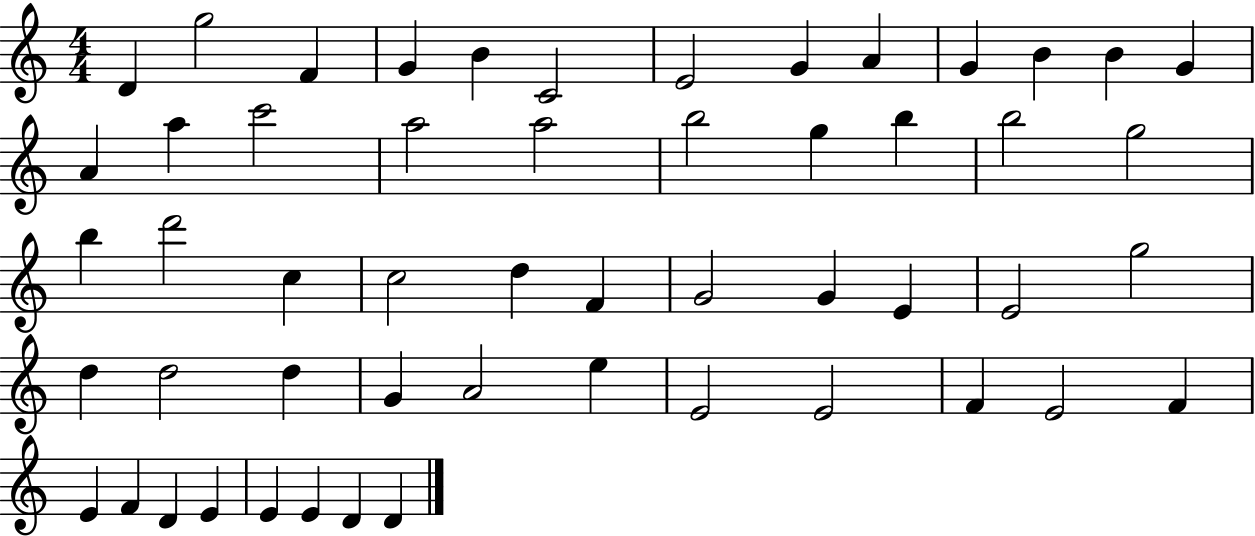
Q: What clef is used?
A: treble